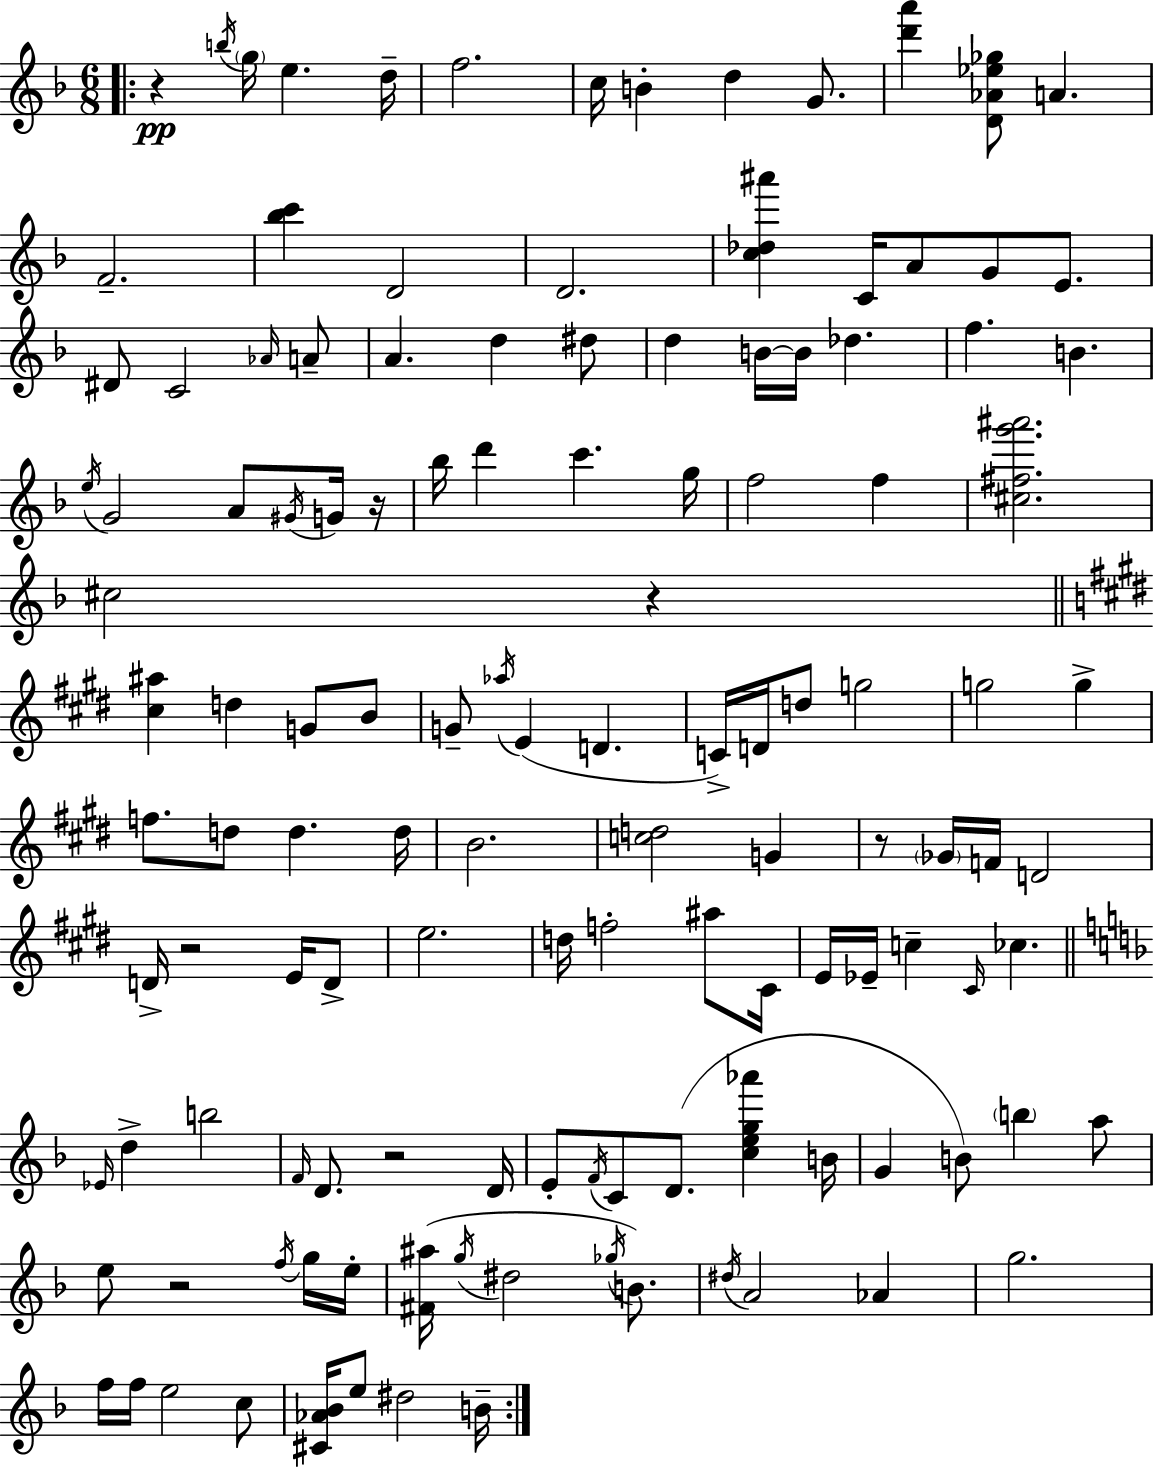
{
  \clef treble
  \numericTimeSignature
  \time 6/8
  \key f \major
  \repeat volta 2 { \bar ".|:" r4\pp \acciaccatura { b''16 } \parenthesize g''16 e''4. d''16-- | f''2. | c''16 b'4-. d''4 g'8. | <d''' a'''>4 <d' aes' ees'' ges''>8 a'4. | \break f'2.-- | <bes'' c'''>4 d'2 | d'2. | <c'' des'' ais'''>4 c'16 a'8 g'8 e'8. | \break dis'8 c'2 \grace { aes'16 } a'8-- | a'4. d''4 dis''8 | d''4 b'16~ b'16 des''4. | f''4. b'4. | \break \acciaccatura { e''16 } g'2 a'8 \acciaccatura { gis'16 } g'16 r16 | bes''16 d'''4 c'''4. g''16 | f''2 f''4 | <cis'' fis'' g''' ais'''>2. | \break cis''2 r4 | \bar "||" \break \key e \major <cis'' ais''>4 d''4 g'8 b'8 | g'8-- \acciaccatura { aes''16 }( e'4 d'4. | c'16->) d'16 d''8 g''2 | g''2 g''4-> | \break f''8. d''8 d''4. d''16 | b'2. | <c'' d''>2 g'4 | r8 \parenthesize ges'16 f'16 d'2 | \break d'16-> r2 e'16 d'8-> | e''2. | d''16 f''2-. ais''8 cis'16 | e'16 ees'16-- c''4-- \grace { cis'16 } ces''4. | \break \bar "||" \break \key f \major \grace { ees'16 } d''4-> b''2 | \grace { f'16 } d'8. r2 d'16 | e'8-. \acciaccatura { f'16 } c'8 d'8.( <c'' e'' g'' aes'''>4 b'16 | g'4 b'8) \parenthesize b''4 a''8 | \break e''8 r2 \acciaccatura { f''16 } g''16 e''16-. | <fis' ais''>16( \acciaccatura { g''16 } dis''2 \acciaccatura { ges''16 } b'8.) | \acciaccatura { dis''16 } a'2 aes'4 | g''2. | \break f''16 f''16 e''2 c''8 | <cis' aes' bes'>16 e''8 dis''2 b'16-- | }
}